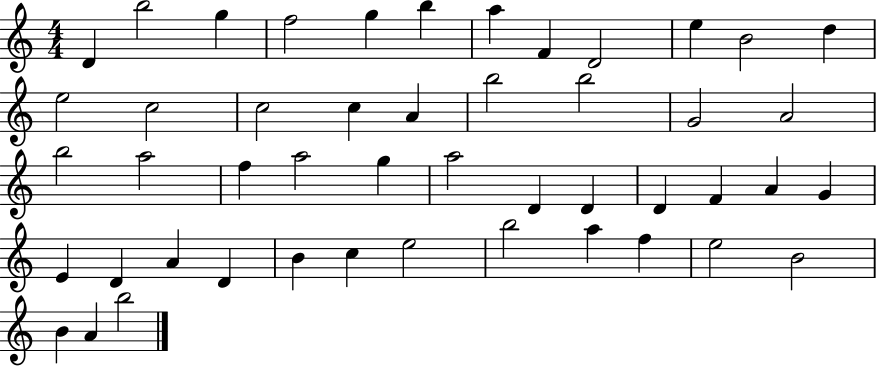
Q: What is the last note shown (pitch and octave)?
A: B5